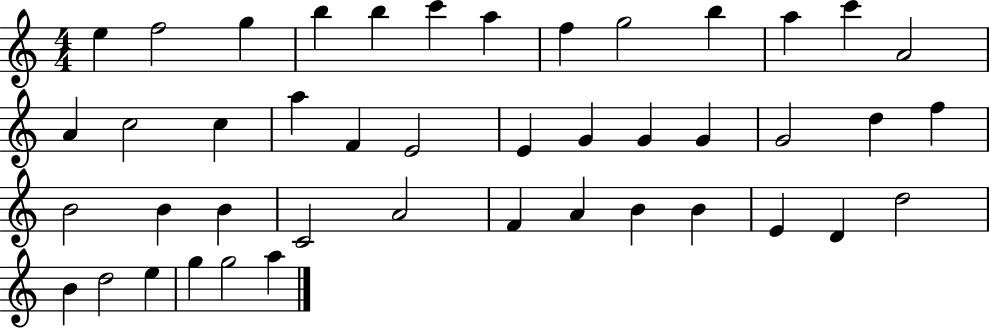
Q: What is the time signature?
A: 4/4